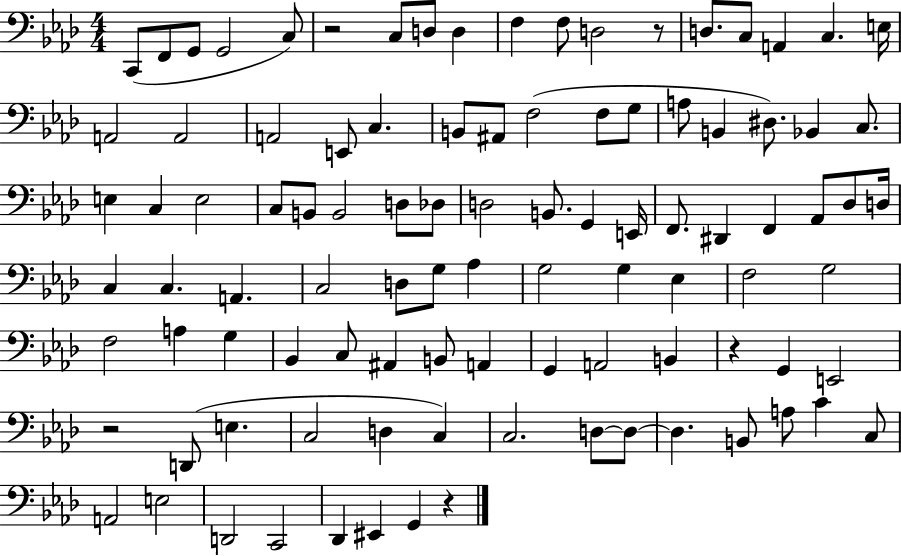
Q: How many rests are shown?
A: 5